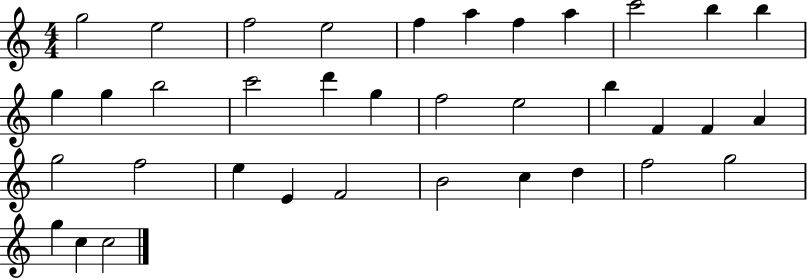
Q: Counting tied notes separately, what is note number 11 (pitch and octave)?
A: B5